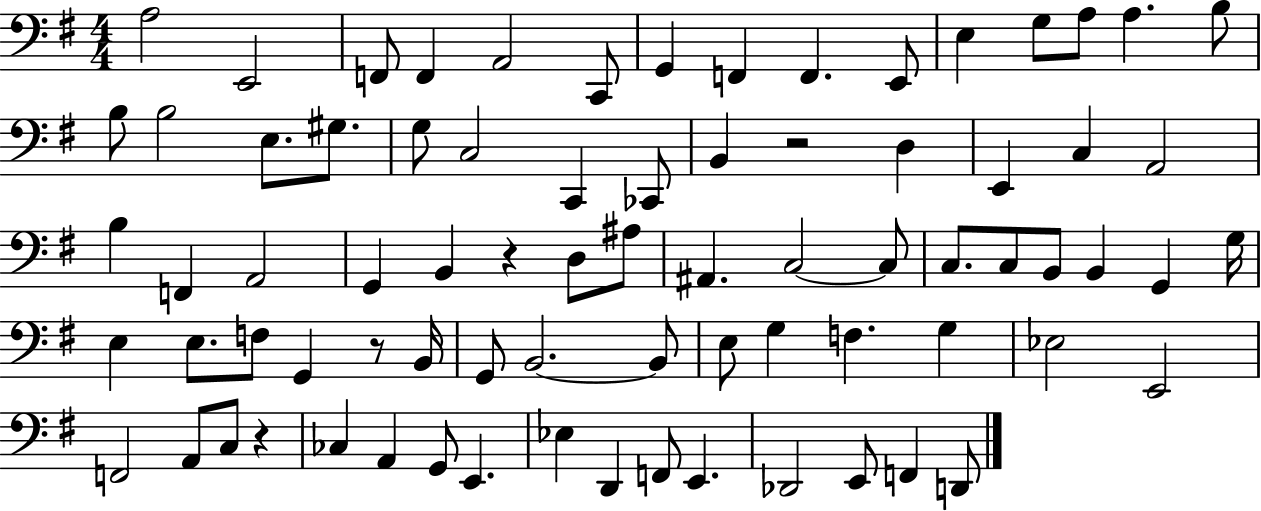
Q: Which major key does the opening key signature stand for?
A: G major